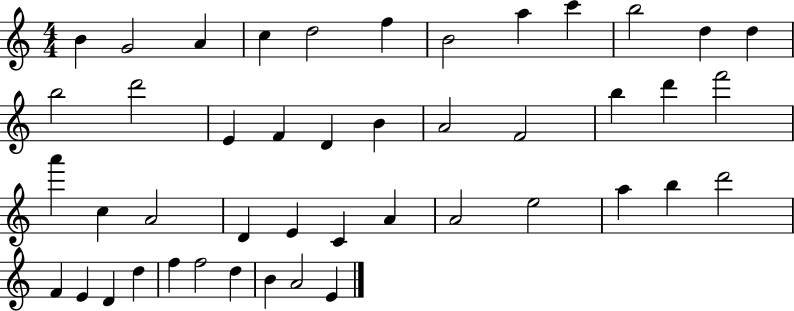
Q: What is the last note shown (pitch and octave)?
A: E4